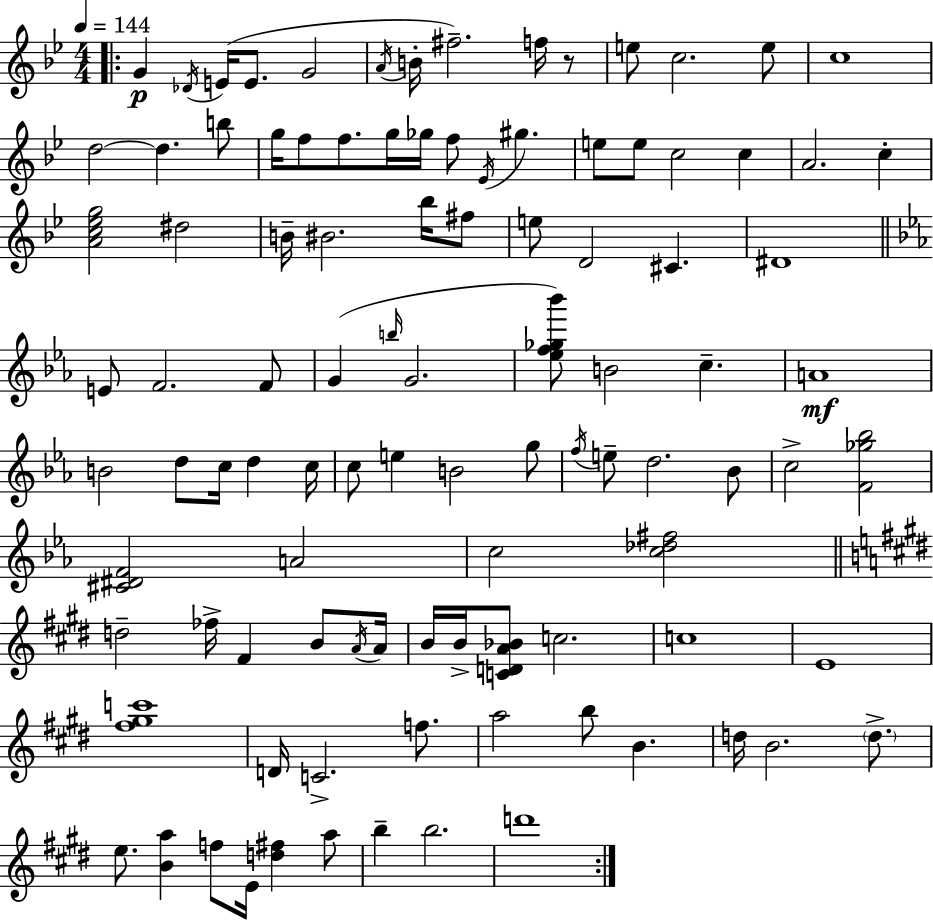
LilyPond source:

{
  \clef treble
  \numericTimeSignature
  \time 4/4
  \key g \minor
  \tempo 4 = 144
  \repeat volta 2 { \bar ".|:" g'4\p \acciaccatura { des'16 } e'16( e'8. g'2 | \acciaccatura { a'16 } b'16-. fis''2.--) f''16 r8 | e''8 c''2. e''8 | c''1 | \break d''2~ d''4. b''8 | g''16 f''8 f''8. g''16 ges''16 f''8 \acciaccatura { ees'16 } gis''4. | e''8 e''8 c''2 c''4 | a'2. c''4-. | \break <a' c'' ees'' g''>2 dis''2 | b'16-- bis'2. bes''16 fis''8 | e''8 d'2 cis'4. | dis'1 | \break \bar "||" \break \key ees \major e'8 f'2. f'8 | g'4( \grace { b''16 } g'2. | <ees'' f'' ges'' bes'''>8) b'2 c''4.-- | a'1\mf | \break b'2 d''8 c''16 d''4 c''16 | c''8 e''4 b'2 g''8 | \acciaccatura { f''16 } e''8-- d''2. bes'8 | c''2-> <f' ges'' bes''>2 | \break <cis' dis' f'>2 a'2 | c''2 <c'' des'' fis''>2 | \bar "||" \break \key e \major d''2-- fes''16-> fis'4 b'8 \acciaccatura { a'16 } a'16 | b'16 b'16-> <c' d' a' bes'>8 c''2. | c''1 | e'1 | \break <fis'' gis'' c'''>1 | d'16 c'2.-> f''8. | a''2 b''8 b'4. | d''16 b'2. \parenthesize d''8.-> | \break e''8. <b' a''>4 f''8 e'16 <d'' fis''>4 a''8 | b''4-- b''2. | d'''1 | }
}